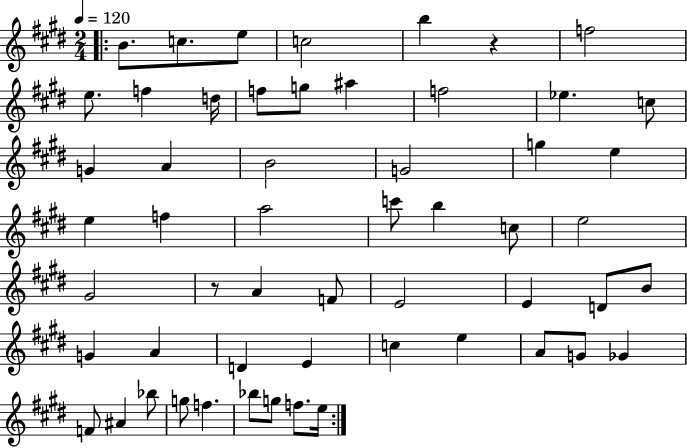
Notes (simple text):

B4/e. C5/e. E5/e C5/h B5/q R/q F5/h E5/e. F5/q D5/s F5/e G5/e A#5/q F5/h Eb5/q. C5/e G4/q A4/q B4/h G4/h G5/q E5/q E5/q F5/q A5/h C6/e B5/q C5/e E5/h G#4/h R/e A4/q F4/e E4/h E4/q D4/e B4/e G4/q A4/q D4/q E4/q C5/q E5/q A4/e G4/e Gb4/q F4/e A#4/q Bb5/e G5/e F5/q. Bb5/e G5/e F5/e. E5/s